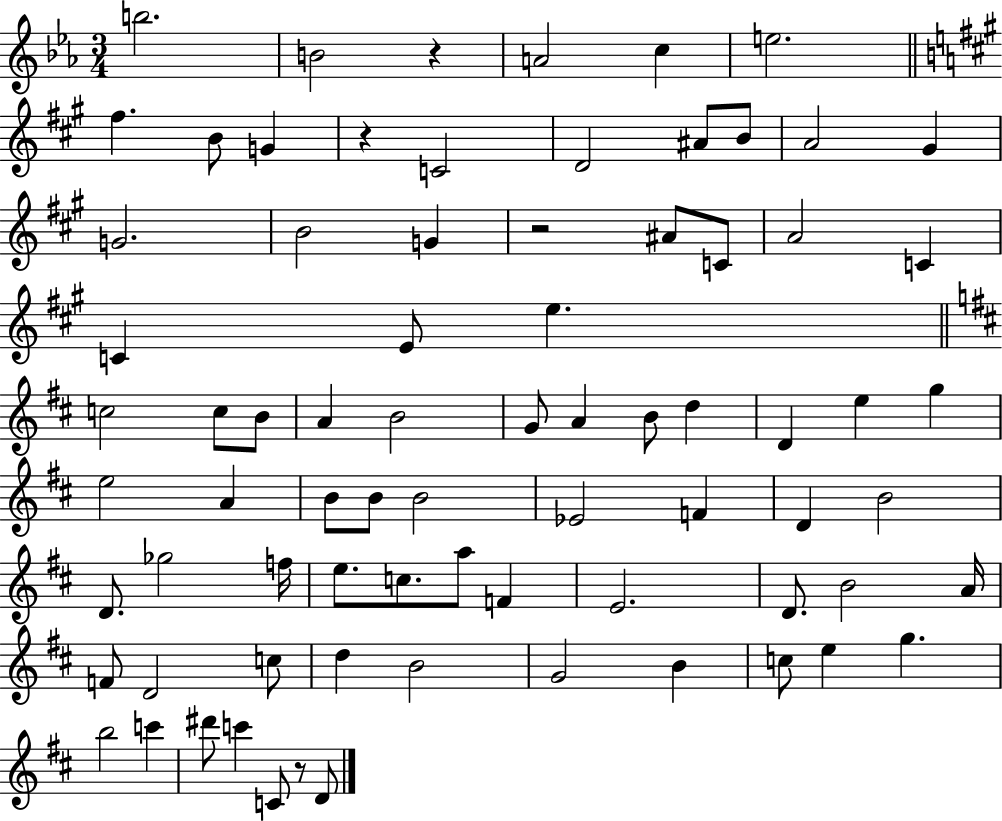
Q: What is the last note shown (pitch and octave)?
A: D4